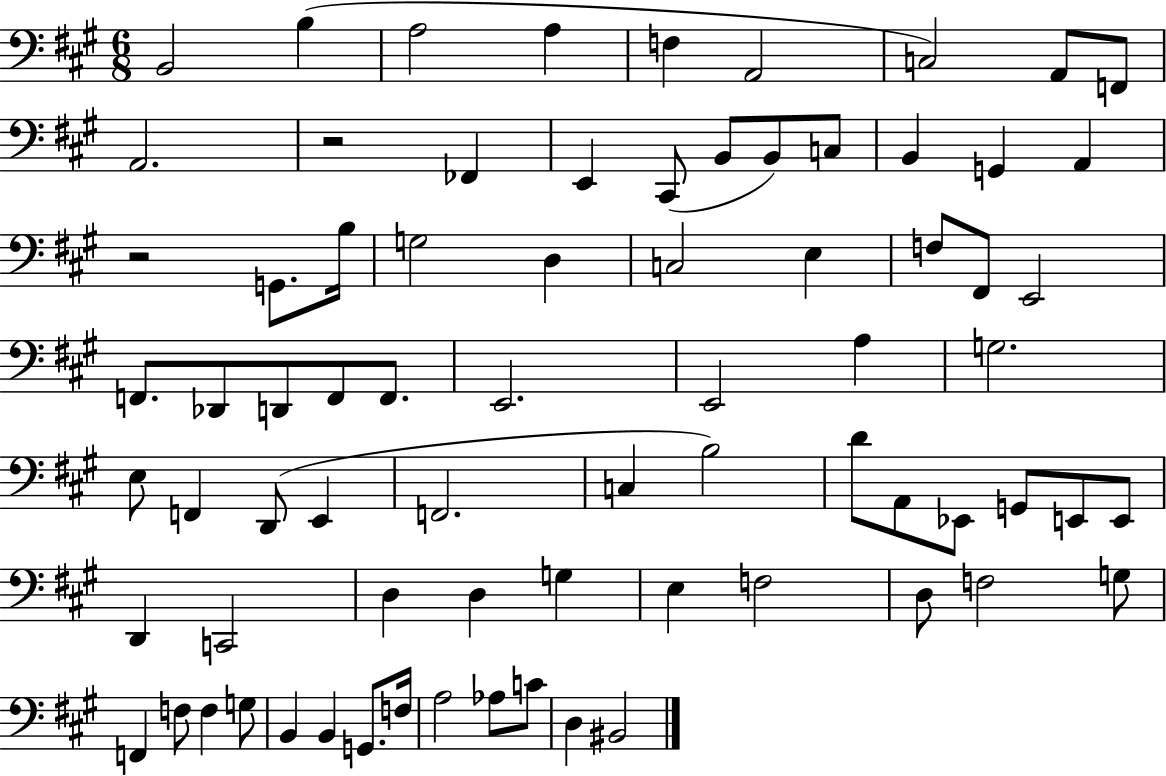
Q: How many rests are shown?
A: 2